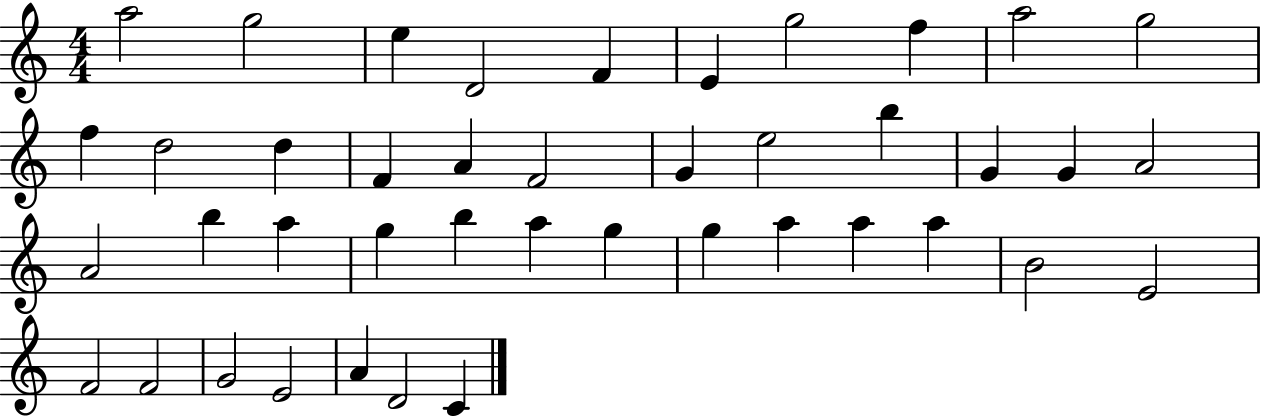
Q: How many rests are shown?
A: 0